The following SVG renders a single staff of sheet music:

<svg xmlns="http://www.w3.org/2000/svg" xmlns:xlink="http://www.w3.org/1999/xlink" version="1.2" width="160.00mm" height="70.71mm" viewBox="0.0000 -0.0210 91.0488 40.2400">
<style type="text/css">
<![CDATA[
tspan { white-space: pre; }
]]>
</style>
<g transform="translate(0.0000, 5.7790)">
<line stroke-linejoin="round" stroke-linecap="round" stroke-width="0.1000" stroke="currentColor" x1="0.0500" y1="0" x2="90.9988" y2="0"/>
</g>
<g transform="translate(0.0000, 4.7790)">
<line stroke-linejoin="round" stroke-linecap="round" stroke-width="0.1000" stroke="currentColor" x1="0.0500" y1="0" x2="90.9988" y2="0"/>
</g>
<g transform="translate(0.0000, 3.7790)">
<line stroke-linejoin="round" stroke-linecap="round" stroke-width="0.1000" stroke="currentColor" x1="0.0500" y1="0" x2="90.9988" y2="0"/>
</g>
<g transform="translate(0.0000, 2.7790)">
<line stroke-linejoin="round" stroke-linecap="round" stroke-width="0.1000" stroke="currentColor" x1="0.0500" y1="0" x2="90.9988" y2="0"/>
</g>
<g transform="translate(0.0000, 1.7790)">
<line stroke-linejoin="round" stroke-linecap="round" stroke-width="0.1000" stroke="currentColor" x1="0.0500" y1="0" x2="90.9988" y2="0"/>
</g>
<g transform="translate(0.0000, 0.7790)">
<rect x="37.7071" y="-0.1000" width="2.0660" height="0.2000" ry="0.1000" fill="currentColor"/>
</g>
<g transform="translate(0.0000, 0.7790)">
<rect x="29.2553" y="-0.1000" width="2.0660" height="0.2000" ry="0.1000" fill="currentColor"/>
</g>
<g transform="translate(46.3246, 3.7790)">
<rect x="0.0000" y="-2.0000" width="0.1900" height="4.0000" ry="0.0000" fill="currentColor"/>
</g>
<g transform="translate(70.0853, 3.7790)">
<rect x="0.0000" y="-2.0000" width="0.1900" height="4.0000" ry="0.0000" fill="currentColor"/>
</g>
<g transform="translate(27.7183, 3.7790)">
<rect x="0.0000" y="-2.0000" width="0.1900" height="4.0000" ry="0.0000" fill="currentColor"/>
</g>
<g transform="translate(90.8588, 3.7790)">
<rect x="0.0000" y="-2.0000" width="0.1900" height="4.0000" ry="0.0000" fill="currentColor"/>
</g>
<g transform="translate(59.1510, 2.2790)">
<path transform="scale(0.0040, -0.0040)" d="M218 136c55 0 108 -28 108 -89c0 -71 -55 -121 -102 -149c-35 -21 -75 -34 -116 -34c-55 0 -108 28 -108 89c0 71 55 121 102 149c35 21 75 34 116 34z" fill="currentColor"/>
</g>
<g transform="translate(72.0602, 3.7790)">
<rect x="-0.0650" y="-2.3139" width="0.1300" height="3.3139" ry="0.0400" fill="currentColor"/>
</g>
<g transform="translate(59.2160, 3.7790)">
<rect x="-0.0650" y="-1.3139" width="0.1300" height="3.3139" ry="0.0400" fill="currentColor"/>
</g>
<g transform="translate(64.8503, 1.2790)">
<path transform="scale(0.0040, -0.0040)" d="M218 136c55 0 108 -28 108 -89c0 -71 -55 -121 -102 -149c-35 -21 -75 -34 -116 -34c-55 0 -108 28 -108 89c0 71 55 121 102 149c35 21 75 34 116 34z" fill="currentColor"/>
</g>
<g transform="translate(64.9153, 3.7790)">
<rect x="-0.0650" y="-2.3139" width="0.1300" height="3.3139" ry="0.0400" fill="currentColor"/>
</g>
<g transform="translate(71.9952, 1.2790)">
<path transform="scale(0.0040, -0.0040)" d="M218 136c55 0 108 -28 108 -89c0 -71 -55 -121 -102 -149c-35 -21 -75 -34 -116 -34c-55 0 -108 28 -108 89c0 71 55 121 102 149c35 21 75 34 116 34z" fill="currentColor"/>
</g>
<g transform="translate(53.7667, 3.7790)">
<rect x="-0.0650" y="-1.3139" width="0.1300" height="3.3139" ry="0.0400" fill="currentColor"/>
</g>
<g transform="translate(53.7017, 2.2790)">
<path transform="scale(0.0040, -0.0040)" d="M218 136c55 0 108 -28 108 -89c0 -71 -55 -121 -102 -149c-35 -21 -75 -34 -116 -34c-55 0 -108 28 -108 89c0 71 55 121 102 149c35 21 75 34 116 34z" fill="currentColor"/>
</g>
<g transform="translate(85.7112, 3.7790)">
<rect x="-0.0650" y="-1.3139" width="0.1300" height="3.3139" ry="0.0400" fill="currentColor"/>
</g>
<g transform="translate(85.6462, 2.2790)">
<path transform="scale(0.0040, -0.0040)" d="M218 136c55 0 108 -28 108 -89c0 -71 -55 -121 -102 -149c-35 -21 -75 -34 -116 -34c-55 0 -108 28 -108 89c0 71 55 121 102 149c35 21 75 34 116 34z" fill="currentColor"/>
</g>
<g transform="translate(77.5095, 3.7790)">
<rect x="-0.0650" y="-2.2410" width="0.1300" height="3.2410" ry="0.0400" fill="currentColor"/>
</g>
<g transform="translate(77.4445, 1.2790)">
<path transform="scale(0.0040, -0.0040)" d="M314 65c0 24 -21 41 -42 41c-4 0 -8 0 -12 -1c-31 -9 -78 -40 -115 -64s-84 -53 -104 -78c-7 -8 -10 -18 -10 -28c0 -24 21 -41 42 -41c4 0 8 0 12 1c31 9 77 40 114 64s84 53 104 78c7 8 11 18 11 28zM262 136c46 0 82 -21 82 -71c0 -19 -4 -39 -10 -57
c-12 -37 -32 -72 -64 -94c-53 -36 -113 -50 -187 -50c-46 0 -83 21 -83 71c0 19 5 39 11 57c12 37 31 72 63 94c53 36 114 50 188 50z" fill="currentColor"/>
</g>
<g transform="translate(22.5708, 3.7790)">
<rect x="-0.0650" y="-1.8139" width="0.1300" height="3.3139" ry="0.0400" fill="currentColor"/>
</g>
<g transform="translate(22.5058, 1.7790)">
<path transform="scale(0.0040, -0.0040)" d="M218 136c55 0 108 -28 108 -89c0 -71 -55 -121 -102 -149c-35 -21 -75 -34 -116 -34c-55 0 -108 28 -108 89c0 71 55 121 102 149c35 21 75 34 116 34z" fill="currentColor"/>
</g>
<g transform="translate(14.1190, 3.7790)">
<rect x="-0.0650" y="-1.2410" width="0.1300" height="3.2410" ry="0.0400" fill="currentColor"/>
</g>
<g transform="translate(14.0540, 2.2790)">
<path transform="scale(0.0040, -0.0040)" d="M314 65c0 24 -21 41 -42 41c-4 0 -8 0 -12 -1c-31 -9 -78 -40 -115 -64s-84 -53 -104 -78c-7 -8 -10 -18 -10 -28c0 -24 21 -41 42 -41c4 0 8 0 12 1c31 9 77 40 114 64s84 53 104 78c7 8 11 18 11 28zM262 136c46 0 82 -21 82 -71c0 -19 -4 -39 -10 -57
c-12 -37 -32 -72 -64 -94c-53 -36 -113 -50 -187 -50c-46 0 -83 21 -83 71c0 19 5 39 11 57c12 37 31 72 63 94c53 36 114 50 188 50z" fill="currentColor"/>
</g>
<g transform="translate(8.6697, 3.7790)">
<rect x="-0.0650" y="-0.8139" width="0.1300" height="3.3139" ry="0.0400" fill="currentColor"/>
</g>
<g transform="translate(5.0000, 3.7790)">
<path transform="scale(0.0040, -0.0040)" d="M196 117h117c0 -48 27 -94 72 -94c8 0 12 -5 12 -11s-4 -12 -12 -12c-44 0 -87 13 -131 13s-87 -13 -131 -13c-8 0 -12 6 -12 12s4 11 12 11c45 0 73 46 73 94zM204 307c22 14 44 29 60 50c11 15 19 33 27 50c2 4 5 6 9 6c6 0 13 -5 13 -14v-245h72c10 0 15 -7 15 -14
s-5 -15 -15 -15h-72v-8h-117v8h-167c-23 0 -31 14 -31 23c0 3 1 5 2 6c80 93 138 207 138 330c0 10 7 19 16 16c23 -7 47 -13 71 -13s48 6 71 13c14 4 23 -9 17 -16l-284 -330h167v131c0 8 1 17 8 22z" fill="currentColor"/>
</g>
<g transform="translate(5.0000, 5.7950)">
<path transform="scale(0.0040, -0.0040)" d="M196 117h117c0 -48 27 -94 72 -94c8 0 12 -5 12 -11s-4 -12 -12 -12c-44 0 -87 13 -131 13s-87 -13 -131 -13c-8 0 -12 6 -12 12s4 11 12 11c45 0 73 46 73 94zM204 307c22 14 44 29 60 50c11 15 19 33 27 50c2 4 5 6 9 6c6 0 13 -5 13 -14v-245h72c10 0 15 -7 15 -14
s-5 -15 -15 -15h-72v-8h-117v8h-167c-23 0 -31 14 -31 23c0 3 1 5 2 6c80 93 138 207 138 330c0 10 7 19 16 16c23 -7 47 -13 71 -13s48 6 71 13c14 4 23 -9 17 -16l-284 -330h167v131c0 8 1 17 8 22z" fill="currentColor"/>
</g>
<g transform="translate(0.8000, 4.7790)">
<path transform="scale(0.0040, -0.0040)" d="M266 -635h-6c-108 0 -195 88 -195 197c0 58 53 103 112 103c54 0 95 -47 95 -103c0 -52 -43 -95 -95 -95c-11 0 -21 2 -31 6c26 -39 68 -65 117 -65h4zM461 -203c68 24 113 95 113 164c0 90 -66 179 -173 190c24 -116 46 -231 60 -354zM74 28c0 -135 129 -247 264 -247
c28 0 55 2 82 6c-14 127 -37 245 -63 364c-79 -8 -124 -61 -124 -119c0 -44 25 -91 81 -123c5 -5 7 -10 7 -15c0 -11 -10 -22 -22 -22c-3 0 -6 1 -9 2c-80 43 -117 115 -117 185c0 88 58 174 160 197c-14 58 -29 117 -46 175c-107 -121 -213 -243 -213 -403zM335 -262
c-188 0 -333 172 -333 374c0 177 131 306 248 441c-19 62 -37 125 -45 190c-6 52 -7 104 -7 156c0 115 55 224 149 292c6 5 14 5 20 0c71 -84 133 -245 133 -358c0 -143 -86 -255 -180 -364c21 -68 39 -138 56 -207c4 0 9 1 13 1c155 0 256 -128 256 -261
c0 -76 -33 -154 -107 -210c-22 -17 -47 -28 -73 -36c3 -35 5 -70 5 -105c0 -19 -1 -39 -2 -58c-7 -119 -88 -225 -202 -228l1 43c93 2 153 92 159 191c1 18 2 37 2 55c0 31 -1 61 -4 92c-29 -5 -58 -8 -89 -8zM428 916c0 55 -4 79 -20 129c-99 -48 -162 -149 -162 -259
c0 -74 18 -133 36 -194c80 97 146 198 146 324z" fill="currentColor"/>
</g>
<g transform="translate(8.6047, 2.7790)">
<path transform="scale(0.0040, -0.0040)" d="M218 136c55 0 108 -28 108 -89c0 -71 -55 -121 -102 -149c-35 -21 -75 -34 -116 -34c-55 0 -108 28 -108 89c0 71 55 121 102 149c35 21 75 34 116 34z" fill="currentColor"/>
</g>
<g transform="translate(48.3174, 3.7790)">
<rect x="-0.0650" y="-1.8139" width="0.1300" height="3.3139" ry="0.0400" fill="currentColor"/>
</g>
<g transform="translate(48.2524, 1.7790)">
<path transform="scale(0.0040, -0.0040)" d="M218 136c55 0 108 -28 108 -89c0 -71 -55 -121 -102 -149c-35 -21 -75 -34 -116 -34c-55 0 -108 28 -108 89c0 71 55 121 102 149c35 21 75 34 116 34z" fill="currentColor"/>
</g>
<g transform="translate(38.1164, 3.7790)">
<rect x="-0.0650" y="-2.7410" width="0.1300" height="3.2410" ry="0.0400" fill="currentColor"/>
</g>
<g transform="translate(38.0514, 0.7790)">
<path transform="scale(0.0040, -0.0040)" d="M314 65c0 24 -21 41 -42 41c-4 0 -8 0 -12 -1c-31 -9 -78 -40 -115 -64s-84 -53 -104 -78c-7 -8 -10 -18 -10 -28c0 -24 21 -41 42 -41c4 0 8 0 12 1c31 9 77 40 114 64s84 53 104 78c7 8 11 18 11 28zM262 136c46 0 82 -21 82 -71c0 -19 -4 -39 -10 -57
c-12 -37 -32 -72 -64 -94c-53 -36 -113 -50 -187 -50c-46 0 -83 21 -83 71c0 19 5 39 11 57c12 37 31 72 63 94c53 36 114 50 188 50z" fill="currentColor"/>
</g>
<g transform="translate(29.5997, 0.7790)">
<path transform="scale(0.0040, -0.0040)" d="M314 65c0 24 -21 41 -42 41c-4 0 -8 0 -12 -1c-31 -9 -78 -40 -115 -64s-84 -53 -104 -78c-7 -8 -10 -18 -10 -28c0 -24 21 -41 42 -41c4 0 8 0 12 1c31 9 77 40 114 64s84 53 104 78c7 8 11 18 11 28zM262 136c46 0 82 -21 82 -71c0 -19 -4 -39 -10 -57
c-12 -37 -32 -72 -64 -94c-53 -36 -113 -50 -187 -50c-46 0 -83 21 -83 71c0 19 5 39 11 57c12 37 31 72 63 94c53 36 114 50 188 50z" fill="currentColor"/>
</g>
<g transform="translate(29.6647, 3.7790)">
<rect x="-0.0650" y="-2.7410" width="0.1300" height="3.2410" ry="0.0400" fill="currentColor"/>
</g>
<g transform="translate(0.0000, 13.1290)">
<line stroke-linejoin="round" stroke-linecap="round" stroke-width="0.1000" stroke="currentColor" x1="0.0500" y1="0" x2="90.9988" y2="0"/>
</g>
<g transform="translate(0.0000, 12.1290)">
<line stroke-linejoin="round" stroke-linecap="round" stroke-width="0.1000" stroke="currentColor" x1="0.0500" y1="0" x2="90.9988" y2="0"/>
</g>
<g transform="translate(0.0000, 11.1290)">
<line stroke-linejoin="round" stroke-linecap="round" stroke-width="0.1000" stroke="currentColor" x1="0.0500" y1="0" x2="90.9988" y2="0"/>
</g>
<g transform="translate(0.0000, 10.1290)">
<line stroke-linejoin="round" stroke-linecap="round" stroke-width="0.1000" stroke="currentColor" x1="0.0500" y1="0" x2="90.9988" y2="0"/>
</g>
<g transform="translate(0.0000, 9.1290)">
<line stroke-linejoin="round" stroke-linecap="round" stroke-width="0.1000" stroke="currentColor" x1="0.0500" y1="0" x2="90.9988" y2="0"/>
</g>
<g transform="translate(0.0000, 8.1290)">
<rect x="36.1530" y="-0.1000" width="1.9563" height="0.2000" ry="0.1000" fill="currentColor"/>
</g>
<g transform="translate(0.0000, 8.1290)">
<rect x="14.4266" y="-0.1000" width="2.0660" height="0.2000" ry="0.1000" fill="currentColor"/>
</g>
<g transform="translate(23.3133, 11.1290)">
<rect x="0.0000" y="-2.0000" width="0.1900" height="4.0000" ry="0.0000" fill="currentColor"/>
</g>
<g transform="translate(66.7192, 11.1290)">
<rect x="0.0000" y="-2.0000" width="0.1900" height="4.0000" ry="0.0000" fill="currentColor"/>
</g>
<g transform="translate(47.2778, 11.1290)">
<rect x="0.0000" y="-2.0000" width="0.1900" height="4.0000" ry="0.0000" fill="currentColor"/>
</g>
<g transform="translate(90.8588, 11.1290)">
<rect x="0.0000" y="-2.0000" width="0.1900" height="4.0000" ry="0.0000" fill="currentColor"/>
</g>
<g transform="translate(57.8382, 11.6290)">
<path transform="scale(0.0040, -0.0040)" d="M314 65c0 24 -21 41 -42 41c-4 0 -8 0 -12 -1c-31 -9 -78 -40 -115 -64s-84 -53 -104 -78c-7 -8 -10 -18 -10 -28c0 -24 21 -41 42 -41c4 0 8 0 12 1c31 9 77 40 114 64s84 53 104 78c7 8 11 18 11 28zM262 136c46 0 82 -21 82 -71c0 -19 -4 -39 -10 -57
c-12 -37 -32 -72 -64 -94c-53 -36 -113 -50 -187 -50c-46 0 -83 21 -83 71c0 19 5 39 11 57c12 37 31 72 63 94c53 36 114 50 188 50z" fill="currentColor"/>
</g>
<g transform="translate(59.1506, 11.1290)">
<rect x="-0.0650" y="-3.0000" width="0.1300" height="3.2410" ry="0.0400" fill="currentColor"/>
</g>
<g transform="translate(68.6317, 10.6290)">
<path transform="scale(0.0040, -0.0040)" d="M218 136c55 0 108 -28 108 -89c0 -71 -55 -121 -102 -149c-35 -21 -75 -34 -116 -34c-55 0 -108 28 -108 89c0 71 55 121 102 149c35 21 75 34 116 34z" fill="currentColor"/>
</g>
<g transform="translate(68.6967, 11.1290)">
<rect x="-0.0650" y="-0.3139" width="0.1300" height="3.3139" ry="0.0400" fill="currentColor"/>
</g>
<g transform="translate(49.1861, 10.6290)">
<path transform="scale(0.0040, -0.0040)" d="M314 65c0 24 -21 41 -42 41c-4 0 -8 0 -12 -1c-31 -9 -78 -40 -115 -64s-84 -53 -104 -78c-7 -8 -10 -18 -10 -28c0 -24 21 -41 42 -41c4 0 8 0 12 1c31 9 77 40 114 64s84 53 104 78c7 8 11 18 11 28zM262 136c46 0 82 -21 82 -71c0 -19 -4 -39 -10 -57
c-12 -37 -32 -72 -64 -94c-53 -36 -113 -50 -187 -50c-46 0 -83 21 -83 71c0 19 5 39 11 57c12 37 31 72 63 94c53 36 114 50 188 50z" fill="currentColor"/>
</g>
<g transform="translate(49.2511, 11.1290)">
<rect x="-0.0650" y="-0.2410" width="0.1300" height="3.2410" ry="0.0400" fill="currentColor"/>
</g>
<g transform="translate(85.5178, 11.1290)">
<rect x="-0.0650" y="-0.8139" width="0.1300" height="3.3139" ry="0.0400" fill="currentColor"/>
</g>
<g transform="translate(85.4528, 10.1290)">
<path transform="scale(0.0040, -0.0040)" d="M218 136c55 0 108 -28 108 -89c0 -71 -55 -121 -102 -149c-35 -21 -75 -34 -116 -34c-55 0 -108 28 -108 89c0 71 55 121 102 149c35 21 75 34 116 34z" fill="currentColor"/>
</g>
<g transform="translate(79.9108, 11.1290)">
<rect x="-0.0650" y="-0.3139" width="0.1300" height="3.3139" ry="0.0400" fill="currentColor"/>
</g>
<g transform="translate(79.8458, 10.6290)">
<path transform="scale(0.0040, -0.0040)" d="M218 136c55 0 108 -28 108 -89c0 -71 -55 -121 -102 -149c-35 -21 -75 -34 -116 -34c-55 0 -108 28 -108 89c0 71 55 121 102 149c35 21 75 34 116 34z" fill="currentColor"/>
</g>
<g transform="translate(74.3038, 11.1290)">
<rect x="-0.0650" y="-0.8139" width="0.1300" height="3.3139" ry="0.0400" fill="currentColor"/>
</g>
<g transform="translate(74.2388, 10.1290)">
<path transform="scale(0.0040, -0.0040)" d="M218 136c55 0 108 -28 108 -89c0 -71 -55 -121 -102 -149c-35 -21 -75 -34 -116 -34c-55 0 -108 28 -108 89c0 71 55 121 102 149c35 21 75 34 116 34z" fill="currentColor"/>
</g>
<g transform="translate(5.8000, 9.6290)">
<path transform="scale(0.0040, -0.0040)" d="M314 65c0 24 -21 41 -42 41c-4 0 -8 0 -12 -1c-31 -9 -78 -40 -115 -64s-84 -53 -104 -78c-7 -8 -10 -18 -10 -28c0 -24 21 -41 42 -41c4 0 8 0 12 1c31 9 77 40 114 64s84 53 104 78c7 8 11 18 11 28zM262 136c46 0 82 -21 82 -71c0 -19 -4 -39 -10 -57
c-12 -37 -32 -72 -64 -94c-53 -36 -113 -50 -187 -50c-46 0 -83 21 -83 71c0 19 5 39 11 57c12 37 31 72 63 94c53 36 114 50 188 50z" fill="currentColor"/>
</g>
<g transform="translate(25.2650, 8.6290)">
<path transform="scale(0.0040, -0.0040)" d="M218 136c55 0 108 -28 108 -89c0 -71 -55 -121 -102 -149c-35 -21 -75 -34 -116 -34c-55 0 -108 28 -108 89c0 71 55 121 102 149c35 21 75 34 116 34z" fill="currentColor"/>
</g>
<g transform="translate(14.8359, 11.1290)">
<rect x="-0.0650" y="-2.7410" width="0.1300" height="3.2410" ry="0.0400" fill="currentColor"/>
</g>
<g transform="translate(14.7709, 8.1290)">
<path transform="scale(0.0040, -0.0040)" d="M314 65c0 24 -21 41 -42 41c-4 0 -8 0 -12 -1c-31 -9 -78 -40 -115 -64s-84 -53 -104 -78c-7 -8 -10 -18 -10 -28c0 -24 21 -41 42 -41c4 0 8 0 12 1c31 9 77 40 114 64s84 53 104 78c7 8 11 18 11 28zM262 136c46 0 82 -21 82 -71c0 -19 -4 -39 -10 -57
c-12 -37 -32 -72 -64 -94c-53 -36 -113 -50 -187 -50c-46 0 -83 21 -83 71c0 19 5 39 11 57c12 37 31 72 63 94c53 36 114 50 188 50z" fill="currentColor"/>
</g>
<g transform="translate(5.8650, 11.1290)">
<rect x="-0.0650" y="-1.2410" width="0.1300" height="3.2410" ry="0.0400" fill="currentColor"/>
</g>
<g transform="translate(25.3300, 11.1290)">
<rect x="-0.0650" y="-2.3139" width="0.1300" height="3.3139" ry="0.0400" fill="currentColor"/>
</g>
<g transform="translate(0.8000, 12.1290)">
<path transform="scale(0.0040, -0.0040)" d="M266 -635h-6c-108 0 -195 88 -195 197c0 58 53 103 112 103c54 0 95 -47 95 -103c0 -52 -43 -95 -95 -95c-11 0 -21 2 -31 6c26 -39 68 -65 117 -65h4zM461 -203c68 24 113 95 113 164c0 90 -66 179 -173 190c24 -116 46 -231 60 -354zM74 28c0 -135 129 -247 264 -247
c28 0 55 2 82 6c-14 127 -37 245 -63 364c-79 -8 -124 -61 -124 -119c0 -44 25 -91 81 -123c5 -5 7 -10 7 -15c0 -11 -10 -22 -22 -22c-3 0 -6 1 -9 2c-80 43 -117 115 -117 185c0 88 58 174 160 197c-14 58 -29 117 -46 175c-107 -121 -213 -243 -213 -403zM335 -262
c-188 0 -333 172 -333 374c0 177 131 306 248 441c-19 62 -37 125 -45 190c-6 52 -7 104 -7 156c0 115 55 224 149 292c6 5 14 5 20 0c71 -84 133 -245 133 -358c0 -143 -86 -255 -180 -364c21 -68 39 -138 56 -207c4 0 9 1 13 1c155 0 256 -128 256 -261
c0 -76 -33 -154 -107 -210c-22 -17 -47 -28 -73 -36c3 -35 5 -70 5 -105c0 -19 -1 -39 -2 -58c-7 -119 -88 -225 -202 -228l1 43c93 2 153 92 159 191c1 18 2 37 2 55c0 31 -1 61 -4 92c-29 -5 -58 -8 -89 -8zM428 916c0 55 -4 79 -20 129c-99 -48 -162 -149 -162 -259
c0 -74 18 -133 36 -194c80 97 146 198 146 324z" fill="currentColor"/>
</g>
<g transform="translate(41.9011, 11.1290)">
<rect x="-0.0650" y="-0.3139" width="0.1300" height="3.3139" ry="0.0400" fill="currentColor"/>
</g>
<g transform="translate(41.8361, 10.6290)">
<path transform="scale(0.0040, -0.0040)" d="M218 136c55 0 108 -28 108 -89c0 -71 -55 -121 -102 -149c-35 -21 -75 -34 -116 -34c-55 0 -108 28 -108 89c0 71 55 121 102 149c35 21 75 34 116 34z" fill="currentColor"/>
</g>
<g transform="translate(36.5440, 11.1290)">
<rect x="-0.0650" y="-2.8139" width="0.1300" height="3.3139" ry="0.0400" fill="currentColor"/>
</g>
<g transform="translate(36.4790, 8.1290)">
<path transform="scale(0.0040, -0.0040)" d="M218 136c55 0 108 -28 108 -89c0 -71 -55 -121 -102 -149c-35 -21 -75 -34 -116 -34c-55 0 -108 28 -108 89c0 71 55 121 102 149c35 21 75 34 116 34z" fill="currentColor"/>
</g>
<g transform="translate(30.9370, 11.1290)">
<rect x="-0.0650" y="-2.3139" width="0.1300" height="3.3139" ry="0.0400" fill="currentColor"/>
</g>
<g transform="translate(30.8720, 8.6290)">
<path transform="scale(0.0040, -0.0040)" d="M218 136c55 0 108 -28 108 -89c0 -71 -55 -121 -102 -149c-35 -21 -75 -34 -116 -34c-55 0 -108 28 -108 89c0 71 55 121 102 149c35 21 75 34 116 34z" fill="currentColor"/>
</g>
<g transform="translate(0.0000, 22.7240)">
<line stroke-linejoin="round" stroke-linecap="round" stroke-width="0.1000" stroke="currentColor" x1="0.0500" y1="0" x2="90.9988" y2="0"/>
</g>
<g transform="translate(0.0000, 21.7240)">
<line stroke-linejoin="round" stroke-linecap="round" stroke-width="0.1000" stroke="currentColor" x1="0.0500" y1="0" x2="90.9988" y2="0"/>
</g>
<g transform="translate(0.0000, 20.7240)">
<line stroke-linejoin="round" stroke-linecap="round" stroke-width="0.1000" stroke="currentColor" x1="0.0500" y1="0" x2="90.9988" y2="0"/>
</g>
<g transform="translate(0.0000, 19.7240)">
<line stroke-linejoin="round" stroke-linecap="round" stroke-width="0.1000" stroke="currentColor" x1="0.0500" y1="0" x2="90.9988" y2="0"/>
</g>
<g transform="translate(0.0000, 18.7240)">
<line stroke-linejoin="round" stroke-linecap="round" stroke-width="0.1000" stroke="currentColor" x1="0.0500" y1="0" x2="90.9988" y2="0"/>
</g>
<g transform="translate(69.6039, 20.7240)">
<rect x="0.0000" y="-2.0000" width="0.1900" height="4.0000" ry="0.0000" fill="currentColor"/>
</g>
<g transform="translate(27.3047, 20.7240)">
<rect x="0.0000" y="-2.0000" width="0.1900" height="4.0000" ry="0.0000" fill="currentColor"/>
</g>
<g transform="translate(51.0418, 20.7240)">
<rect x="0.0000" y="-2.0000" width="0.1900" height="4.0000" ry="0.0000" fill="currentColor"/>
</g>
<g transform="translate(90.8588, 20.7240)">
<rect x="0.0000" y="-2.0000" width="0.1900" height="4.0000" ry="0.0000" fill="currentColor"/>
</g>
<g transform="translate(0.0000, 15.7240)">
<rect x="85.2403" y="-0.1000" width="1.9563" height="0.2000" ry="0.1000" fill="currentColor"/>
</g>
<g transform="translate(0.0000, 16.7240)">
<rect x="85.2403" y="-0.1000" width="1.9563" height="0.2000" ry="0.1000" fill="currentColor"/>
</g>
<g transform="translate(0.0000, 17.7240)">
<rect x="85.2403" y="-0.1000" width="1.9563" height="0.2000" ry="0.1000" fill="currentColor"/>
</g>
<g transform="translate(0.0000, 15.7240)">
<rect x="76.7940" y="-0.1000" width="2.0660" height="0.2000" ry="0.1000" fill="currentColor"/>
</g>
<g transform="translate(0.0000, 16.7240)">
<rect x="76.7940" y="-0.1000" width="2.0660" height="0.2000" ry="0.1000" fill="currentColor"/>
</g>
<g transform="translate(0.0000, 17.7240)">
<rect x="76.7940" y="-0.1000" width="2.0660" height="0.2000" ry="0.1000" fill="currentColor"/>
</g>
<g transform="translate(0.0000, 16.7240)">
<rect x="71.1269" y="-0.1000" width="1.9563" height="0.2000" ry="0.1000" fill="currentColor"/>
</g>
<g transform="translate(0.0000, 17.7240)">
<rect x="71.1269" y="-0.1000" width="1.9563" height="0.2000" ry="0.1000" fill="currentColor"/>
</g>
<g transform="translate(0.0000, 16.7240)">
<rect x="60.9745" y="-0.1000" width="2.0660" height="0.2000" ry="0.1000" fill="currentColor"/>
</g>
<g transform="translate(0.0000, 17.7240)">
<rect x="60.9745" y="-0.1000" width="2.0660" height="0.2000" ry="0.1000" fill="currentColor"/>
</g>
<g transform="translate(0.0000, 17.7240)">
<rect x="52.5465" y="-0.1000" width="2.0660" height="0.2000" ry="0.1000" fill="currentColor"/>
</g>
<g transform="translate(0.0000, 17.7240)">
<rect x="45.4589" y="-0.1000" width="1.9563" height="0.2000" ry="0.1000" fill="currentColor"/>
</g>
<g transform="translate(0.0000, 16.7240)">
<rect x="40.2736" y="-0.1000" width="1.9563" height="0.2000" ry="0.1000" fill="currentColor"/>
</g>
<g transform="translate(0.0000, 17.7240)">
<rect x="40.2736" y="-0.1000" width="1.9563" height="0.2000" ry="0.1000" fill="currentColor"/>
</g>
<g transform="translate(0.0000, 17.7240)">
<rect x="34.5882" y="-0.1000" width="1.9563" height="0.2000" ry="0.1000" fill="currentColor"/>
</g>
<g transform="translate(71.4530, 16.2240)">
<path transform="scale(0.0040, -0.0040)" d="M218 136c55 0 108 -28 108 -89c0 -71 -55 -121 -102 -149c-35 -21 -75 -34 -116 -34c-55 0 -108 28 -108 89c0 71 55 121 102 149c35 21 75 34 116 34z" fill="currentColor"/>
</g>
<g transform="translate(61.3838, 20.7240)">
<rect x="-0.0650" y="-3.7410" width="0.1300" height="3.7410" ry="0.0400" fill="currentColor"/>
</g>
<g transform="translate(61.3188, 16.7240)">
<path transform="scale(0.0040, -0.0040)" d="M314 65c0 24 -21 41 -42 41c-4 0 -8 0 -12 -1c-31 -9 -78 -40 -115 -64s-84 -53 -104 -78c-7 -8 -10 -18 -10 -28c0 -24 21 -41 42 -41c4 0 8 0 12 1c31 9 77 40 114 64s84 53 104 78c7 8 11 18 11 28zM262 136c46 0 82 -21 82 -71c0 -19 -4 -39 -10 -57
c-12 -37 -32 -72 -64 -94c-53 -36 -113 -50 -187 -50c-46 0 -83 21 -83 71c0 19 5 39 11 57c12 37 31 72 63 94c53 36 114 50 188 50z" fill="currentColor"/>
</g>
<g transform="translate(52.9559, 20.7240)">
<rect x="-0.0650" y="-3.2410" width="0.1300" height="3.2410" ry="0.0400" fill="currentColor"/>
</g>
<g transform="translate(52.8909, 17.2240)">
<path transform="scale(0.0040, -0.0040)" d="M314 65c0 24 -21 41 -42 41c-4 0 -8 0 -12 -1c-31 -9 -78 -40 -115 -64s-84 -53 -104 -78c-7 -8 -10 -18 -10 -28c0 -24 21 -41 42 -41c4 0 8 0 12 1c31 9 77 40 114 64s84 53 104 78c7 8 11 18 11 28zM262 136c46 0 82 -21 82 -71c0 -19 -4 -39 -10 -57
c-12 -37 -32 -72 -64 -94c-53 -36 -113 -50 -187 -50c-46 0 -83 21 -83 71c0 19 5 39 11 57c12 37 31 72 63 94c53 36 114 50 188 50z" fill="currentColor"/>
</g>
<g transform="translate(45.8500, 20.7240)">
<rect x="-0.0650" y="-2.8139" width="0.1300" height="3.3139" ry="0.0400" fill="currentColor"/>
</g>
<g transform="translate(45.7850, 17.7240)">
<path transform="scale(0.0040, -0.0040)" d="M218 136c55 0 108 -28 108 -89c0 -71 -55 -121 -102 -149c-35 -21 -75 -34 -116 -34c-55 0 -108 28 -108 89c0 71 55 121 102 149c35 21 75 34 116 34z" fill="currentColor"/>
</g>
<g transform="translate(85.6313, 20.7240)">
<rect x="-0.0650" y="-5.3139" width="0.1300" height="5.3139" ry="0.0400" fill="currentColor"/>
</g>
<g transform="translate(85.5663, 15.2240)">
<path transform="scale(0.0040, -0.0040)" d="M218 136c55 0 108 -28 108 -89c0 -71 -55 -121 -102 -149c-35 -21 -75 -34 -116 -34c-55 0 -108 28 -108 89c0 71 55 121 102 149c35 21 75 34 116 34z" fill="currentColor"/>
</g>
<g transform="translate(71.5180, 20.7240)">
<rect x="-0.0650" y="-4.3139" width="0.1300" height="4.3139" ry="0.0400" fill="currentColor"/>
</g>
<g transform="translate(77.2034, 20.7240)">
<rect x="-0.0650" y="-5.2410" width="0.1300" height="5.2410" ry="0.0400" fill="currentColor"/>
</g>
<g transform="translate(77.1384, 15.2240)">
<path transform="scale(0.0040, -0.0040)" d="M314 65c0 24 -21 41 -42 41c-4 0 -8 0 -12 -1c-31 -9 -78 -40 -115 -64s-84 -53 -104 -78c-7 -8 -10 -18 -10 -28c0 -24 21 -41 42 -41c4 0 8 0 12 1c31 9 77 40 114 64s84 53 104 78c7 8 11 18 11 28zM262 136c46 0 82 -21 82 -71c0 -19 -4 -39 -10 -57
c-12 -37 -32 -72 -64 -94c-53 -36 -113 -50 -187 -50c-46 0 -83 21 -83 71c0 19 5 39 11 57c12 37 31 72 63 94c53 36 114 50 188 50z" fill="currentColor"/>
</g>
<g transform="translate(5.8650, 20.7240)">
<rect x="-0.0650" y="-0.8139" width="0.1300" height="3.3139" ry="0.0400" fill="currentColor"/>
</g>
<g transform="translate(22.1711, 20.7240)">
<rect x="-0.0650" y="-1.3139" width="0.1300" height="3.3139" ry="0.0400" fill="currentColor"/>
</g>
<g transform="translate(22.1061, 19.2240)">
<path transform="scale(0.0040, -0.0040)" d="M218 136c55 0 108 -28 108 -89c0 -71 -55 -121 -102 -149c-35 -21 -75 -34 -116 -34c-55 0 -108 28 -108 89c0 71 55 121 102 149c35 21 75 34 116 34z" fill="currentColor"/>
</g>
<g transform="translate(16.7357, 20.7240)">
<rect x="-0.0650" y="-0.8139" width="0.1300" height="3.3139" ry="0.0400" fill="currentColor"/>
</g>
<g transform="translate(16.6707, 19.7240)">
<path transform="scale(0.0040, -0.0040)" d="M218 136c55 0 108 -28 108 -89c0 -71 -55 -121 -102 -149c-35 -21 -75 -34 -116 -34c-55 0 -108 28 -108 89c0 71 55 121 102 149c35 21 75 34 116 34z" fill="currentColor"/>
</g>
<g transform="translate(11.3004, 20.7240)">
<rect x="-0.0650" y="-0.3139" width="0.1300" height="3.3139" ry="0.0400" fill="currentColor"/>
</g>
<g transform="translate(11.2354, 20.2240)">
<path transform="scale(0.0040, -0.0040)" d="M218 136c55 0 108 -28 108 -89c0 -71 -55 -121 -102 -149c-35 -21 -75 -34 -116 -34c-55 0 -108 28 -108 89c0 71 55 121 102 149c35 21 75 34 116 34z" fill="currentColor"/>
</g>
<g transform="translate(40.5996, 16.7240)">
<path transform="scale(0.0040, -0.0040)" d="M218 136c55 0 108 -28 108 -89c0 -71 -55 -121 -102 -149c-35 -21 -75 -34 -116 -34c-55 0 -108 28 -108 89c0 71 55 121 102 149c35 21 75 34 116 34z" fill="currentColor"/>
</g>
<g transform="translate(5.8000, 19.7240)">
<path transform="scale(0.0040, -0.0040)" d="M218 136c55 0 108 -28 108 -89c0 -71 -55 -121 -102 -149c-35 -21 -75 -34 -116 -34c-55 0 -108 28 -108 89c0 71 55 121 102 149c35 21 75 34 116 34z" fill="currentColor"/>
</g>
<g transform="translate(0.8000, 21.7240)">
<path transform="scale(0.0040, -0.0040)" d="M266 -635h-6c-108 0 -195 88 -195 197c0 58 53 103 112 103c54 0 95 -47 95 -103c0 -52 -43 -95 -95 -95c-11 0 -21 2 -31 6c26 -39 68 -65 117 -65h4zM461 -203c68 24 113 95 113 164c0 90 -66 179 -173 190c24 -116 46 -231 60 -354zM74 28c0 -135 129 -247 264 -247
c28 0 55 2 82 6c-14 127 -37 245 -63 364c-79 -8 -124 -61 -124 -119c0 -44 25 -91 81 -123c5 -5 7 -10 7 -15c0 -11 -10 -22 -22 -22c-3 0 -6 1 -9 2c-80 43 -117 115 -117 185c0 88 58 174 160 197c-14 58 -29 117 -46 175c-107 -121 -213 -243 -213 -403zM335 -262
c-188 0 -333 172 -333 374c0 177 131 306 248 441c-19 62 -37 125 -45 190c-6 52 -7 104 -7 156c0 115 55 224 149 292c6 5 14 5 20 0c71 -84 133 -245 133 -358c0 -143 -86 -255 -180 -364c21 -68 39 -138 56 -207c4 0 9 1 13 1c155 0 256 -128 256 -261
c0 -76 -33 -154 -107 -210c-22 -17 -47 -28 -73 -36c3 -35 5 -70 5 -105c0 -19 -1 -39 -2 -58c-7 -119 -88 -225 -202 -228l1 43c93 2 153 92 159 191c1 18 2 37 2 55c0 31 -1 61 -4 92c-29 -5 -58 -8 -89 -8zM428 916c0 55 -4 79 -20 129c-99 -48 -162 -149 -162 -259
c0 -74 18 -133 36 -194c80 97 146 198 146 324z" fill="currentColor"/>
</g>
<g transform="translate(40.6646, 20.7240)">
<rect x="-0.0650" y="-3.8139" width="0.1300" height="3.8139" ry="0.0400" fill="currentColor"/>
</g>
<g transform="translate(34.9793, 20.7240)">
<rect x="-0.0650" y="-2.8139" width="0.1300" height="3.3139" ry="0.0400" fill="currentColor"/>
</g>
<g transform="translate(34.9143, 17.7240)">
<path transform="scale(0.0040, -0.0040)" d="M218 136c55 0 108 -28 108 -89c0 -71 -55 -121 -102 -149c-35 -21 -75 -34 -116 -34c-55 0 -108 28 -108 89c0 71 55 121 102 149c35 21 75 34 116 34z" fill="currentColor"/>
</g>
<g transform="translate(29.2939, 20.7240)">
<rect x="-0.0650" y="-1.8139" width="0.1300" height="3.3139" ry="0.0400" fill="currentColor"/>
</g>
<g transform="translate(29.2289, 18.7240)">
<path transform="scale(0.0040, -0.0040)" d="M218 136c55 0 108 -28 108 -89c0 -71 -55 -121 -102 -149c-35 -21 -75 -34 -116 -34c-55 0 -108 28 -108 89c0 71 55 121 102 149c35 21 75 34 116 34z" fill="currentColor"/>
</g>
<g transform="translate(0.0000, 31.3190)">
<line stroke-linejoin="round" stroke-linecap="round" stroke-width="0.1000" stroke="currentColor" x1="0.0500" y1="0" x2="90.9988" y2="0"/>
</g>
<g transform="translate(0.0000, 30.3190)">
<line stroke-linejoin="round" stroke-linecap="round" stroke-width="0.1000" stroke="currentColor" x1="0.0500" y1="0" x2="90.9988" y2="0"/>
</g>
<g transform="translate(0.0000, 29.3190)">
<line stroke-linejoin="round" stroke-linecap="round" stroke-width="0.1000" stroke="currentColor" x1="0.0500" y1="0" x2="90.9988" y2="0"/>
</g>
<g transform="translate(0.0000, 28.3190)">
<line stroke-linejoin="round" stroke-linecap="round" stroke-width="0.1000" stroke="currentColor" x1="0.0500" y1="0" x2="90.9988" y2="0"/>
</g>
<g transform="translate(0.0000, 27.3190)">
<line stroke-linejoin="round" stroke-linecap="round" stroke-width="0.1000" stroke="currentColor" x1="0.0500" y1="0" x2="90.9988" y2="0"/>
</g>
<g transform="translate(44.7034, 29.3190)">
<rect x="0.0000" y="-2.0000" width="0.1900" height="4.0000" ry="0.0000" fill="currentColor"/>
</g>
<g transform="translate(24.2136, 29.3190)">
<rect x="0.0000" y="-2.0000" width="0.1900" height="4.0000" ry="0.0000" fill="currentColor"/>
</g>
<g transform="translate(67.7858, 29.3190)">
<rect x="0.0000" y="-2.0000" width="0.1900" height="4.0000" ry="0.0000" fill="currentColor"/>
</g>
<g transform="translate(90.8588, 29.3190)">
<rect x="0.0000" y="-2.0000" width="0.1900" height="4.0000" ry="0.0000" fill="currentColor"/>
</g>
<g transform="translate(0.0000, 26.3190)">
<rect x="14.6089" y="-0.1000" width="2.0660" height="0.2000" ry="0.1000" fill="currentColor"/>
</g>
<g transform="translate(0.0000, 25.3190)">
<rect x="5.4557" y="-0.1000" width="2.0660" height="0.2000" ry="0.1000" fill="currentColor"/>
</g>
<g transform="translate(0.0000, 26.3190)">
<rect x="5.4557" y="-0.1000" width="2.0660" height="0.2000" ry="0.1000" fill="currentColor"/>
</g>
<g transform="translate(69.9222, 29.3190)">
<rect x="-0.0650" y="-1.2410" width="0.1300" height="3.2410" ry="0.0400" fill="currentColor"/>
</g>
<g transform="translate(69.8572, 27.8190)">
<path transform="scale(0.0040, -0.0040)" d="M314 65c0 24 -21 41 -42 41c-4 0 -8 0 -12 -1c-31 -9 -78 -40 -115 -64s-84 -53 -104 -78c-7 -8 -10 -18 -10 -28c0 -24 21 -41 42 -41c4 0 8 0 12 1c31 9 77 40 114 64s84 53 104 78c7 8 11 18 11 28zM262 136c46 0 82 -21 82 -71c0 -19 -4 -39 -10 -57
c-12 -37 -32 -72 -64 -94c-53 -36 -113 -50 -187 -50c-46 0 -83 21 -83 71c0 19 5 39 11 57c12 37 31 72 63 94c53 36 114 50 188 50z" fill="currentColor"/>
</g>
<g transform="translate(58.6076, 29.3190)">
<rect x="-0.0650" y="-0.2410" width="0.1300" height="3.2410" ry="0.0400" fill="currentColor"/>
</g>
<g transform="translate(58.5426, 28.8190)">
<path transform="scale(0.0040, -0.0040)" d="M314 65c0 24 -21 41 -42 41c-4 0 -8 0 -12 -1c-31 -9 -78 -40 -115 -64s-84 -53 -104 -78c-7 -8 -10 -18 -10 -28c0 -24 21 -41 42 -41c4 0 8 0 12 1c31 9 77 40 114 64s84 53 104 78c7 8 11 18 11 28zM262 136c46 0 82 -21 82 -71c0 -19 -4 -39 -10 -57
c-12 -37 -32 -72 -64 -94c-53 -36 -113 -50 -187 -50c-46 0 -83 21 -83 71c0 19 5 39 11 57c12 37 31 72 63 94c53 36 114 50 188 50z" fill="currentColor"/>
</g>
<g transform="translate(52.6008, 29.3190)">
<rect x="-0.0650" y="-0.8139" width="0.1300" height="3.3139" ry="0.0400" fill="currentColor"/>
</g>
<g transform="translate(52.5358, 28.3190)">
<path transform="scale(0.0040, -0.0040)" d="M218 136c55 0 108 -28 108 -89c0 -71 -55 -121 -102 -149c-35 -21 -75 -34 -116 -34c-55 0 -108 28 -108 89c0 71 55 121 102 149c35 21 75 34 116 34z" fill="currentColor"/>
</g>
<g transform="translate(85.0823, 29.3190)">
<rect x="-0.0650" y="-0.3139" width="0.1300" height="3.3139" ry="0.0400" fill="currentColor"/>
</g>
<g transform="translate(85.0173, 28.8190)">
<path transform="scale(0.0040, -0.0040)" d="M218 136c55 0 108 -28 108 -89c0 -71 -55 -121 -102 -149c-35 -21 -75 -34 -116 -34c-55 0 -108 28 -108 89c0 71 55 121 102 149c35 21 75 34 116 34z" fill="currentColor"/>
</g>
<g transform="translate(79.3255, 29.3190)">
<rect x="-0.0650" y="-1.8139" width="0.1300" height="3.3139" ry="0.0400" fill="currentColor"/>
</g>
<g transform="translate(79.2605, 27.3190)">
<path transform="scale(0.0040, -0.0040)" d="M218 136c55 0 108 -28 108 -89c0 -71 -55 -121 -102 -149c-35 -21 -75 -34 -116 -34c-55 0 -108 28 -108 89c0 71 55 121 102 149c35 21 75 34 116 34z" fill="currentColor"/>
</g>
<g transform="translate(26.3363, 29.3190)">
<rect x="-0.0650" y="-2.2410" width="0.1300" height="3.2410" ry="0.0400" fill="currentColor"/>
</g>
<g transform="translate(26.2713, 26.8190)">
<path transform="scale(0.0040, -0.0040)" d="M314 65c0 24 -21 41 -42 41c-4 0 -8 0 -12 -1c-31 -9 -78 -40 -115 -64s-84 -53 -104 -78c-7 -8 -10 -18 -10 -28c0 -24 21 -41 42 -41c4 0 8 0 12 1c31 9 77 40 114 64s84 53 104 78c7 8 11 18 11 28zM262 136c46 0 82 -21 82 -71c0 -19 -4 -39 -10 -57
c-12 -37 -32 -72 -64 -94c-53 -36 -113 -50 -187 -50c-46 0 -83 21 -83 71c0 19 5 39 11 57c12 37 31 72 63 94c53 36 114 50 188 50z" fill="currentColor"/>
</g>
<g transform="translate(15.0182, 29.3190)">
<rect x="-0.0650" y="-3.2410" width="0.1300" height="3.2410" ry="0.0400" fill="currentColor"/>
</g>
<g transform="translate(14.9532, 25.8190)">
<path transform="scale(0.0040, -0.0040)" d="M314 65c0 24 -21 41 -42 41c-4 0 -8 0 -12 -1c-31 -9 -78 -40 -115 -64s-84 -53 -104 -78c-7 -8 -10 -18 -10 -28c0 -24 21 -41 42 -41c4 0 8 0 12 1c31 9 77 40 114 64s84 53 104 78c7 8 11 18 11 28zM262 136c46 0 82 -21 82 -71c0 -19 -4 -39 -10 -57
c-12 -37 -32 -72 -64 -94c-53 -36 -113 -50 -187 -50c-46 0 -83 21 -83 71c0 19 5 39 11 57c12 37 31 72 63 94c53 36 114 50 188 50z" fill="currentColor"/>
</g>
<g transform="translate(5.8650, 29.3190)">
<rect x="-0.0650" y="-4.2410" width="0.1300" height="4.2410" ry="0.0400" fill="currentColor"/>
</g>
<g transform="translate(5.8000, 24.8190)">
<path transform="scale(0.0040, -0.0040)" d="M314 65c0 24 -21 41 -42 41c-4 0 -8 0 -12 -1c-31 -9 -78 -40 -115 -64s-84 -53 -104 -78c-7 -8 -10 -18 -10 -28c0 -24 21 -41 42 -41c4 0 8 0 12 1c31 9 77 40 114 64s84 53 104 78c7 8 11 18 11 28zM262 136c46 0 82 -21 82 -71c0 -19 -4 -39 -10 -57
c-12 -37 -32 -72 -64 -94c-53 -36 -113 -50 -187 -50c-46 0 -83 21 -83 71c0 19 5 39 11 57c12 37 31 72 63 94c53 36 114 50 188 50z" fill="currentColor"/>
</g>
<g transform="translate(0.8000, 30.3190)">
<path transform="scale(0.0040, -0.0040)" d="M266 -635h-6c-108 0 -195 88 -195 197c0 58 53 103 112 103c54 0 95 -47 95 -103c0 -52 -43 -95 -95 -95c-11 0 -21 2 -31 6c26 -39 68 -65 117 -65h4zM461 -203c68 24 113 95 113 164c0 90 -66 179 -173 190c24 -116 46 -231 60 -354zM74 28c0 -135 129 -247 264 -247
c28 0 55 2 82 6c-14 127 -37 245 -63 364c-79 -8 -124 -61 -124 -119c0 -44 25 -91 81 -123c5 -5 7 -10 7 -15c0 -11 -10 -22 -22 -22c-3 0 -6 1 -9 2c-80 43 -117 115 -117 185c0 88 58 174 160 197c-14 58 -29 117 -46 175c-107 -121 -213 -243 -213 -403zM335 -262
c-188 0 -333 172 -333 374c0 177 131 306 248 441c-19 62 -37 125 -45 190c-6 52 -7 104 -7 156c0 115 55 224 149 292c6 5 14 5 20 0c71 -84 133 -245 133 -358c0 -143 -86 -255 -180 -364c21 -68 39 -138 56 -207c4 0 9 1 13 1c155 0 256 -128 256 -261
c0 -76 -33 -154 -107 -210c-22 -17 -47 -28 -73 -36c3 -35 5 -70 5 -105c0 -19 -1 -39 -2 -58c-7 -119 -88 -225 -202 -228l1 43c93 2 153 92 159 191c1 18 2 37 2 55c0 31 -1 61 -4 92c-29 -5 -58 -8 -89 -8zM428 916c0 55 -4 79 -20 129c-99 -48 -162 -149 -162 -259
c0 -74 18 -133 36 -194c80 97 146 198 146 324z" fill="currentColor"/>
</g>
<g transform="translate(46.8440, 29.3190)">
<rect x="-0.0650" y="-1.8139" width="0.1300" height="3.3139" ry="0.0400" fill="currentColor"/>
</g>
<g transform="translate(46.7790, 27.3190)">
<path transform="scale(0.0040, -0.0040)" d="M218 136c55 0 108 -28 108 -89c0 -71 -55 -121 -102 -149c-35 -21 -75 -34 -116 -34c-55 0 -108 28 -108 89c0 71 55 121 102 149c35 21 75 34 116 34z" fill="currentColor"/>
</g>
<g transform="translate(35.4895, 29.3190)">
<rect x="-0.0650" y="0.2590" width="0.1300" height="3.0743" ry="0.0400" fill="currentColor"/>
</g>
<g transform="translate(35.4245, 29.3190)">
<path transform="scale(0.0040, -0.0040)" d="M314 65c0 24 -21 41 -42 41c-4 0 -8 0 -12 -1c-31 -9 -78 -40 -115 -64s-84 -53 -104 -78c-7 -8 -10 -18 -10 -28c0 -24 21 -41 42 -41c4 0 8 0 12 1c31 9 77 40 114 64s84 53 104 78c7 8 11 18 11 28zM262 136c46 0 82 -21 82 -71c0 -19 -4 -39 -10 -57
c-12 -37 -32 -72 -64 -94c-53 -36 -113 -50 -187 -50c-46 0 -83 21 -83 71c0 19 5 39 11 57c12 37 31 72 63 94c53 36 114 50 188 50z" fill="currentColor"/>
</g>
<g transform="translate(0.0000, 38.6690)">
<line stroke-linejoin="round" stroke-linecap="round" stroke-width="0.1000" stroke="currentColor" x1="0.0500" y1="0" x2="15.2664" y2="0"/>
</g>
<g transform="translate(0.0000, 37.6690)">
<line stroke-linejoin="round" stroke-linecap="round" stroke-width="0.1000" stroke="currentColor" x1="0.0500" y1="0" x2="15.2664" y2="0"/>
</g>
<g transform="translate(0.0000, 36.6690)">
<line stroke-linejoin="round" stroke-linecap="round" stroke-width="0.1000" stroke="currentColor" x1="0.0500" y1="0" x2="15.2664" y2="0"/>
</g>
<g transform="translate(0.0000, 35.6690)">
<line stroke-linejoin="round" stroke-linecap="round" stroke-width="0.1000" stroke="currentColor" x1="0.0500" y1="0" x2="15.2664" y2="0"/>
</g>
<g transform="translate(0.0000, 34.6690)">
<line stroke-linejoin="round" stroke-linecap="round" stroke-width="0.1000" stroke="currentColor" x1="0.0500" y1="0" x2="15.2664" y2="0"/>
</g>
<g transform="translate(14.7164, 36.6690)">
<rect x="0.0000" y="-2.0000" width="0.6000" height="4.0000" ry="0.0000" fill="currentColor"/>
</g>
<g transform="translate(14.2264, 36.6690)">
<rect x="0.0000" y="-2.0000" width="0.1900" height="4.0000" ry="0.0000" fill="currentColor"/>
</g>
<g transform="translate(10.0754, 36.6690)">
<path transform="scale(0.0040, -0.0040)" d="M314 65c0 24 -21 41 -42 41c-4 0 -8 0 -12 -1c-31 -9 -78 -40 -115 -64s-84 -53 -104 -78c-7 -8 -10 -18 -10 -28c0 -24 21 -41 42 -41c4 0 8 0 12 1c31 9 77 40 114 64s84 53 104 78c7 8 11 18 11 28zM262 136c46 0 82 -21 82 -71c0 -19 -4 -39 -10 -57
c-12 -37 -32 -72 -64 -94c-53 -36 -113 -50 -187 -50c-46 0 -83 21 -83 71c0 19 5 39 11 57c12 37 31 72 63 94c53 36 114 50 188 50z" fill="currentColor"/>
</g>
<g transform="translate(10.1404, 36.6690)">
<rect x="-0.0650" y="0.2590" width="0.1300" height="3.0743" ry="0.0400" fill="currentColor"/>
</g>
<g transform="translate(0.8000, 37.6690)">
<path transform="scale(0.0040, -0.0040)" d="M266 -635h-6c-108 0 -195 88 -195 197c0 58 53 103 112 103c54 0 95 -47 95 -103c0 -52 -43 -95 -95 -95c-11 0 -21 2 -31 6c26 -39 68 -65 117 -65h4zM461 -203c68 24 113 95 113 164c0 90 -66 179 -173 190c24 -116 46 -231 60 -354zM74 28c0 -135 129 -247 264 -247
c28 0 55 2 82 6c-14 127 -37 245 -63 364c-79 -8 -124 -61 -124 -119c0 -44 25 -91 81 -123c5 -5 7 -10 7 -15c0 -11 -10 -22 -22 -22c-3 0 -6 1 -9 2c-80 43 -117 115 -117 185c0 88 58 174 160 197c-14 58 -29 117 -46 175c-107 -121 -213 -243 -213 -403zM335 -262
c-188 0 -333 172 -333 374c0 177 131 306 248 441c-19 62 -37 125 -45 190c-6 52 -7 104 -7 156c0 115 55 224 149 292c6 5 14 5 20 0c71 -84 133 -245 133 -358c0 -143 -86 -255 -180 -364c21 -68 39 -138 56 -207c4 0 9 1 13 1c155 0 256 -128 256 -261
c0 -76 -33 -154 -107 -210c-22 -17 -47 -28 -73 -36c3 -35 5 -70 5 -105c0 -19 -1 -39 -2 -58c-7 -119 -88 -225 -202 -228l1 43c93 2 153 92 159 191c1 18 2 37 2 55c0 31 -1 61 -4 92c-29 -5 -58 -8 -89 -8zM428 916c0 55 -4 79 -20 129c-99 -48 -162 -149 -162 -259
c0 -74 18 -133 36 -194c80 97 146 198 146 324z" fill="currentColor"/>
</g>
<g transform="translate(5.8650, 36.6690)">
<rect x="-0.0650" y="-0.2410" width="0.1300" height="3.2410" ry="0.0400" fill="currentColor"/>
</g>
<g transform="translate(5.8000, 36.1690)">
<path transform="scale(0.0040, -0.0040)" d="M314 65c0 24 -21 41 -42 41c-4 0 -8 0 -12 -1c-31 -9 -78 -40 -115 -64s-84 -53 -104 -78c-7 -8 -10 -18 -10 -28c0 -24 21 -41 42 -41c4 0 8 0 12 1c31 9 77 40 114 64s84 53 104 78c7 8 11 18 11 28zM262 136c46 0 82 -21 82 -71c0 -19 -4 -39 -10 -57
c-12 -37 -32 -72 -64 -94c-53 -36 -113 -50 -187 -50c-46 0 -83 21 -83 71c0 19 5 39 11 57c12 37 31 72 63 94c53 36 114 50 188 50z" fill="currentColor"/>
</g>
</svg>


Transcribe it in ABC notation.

X:1
T:
M:4/4
L:1/8
K:C
d2 e4 f2 | a4 a4 | f2 e2 e2 g2 | g2 g4 e2 |
e4 a4 | g2 g2 a2 c2 | c4 A4 | c2 d2 c2 d2 |
d2 c2 d2 e2 | f2 a2 c'2 a2 | b4 c'4 | d'2 f'4 f'2 |
d'4 b4 | g4 B4 | f2 d2 c4 | e4 f2 c2 |
c4 B4 |]